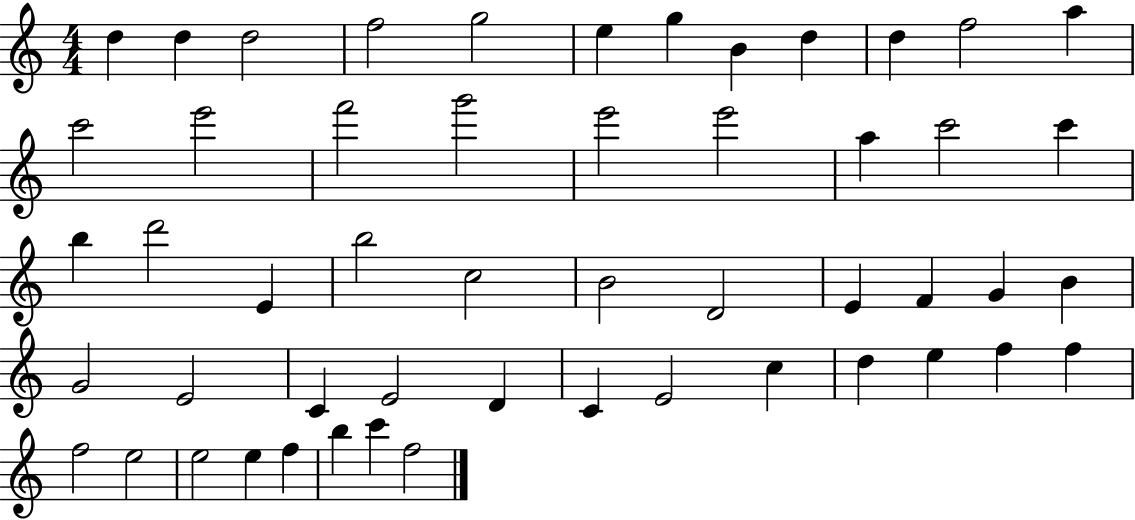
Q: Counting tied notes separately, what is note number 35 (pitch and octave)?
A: C4